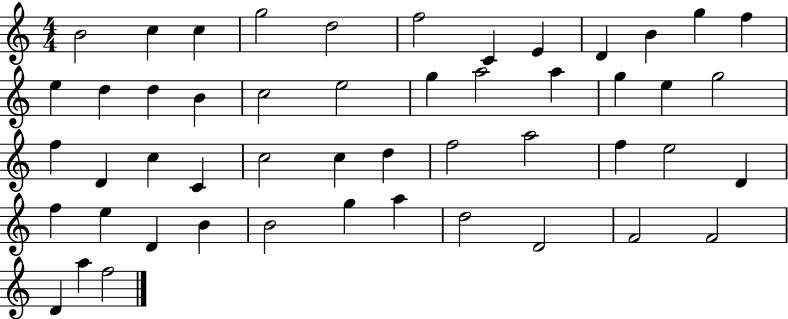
B4/h C5/q C5/q G5/h D5/h F5/h C4/q E4/q D4/q B4/q G5/q F5/q E5/q D5/q D5/q B4/q C5/h E5/h G5/q A5/h A5/q G5/q E5/q G5/h F5/q D4/q C5/q C4/q C5/h C5/q D5/q F5/h A5/h F5/q E5/h D4/q F5/q E5/q D4/q B4/q B4/h G5/q A5/q D5/h D4/h F4/h F4/h D4/q A5/q F5/h